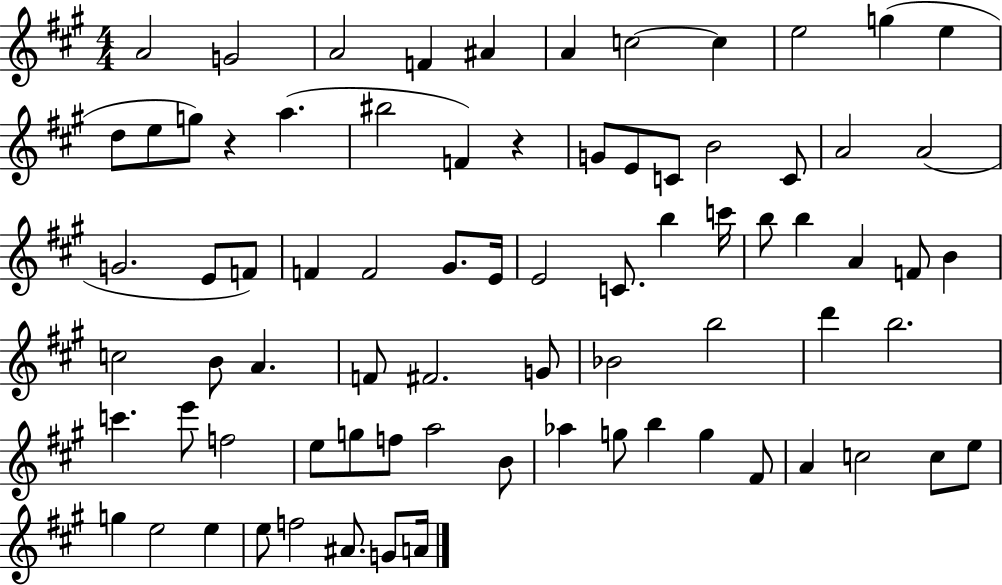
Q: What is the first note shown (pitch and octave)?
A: A4